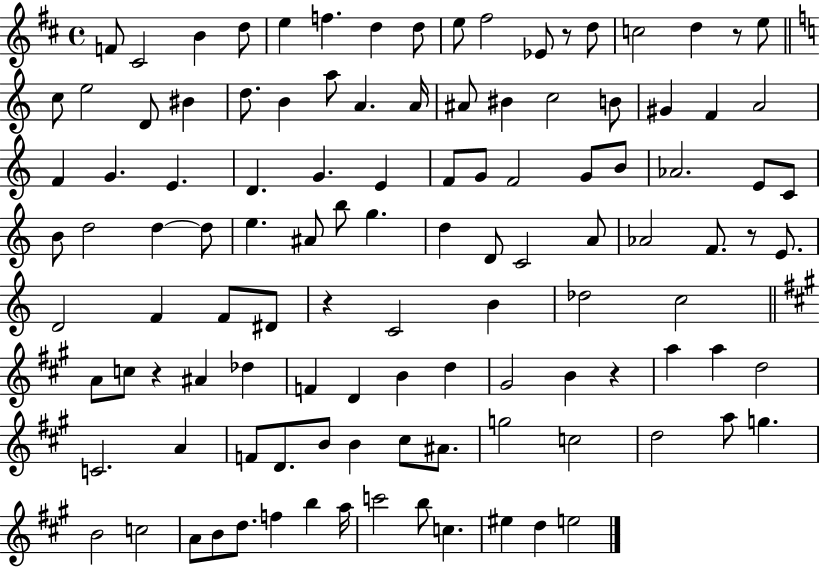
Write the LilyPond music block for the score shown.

{
  \clef treble
  \time 4/4
  \defaultTimeSignature
  \key d \major
  f'8 cis'2 b'4 d''8 | e''4 f''4. d''4 d''8 | e''8 fis''2 ees'8 r8 d''8 | c''2 d''4 r8 e''8 | \break \bar "||" \break \key c \major c''8 e''2 d'8 bis'4 | d''8. b'4 a''8 a'4. a'16 | ais'8 bis'4 c''2 b'8 | gis'4 f'4 a'2 | \break f'4 g'4. e'4. | d'4. g'4. e'4 | f'8 g'8 f'2 g'8 b'8 | aes'2. e'8 c'8 | \break b'8 d''2 d''4~ d''8 | e''4. ais'8 b''8 g''4. | d''4 d'8 c'2 a'8 | aes'2 f'8. r8 e'8. | \break d'2 f'4 f'8 dis'8 | r4 c'2 b'4 | des''2 c''2 | \bar "||" \break \key a \major a'8 c''8 r4 ais'4 des''4 | f'4 d'4 b'4 d''4 | gis'2 b'4 r4 | a''4 a''4 d''2 | \break c'2. a'4 | f'8 d'8. b'8 b'4 cis''8 ais'8. | g''2 c''2 | d''2 a''8 g''4. | \break b'2 c''2 | a'8 b'8 d''8. f''4 b''4 a''16 | c'''2 b''8 c''4. | eis''4 d''4 e''2 | \break \bar "|."
}